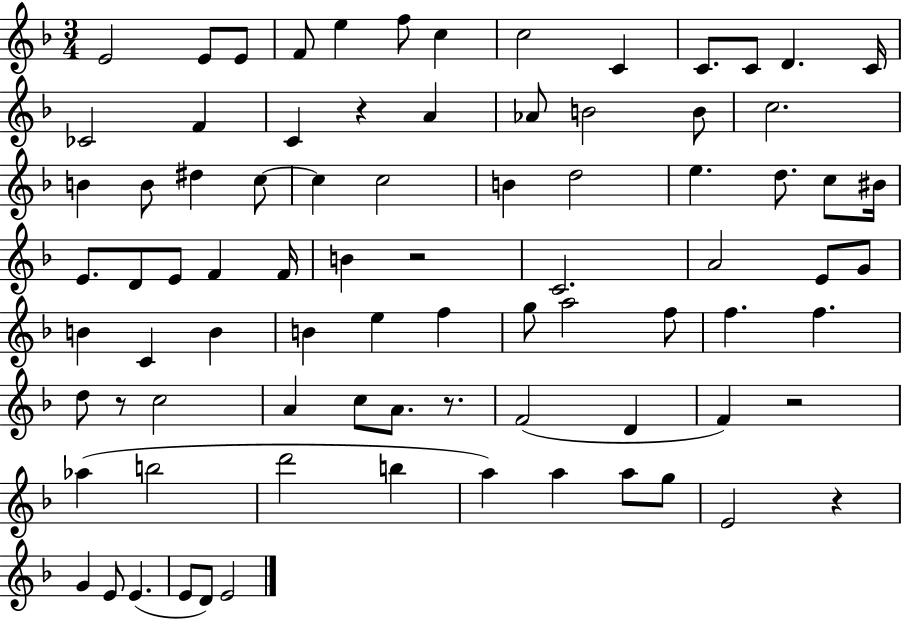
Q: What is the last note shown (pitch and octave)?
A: E4